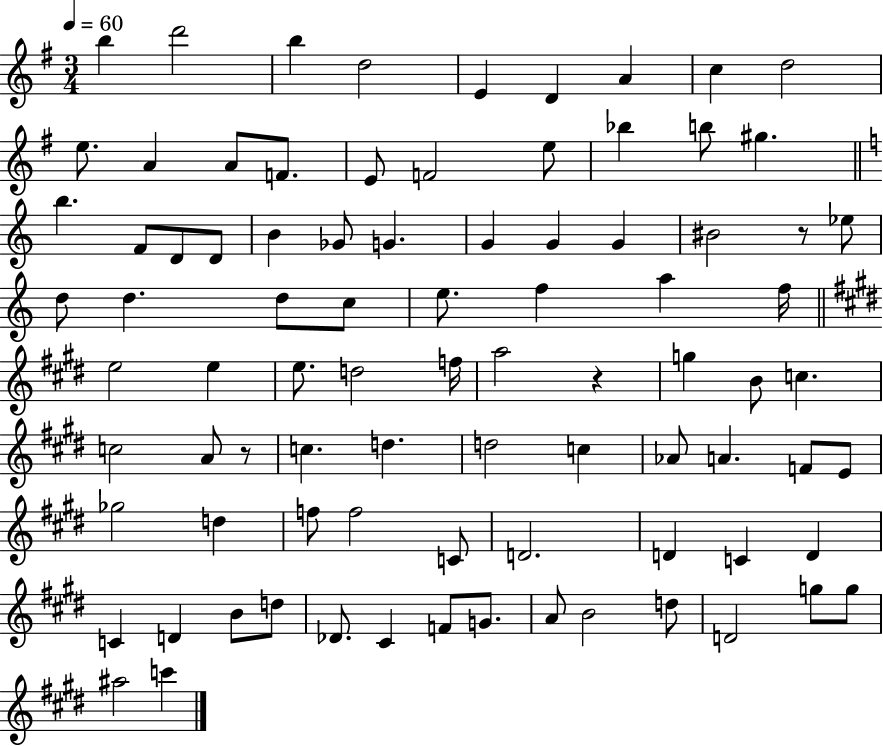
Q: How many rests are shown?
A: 3